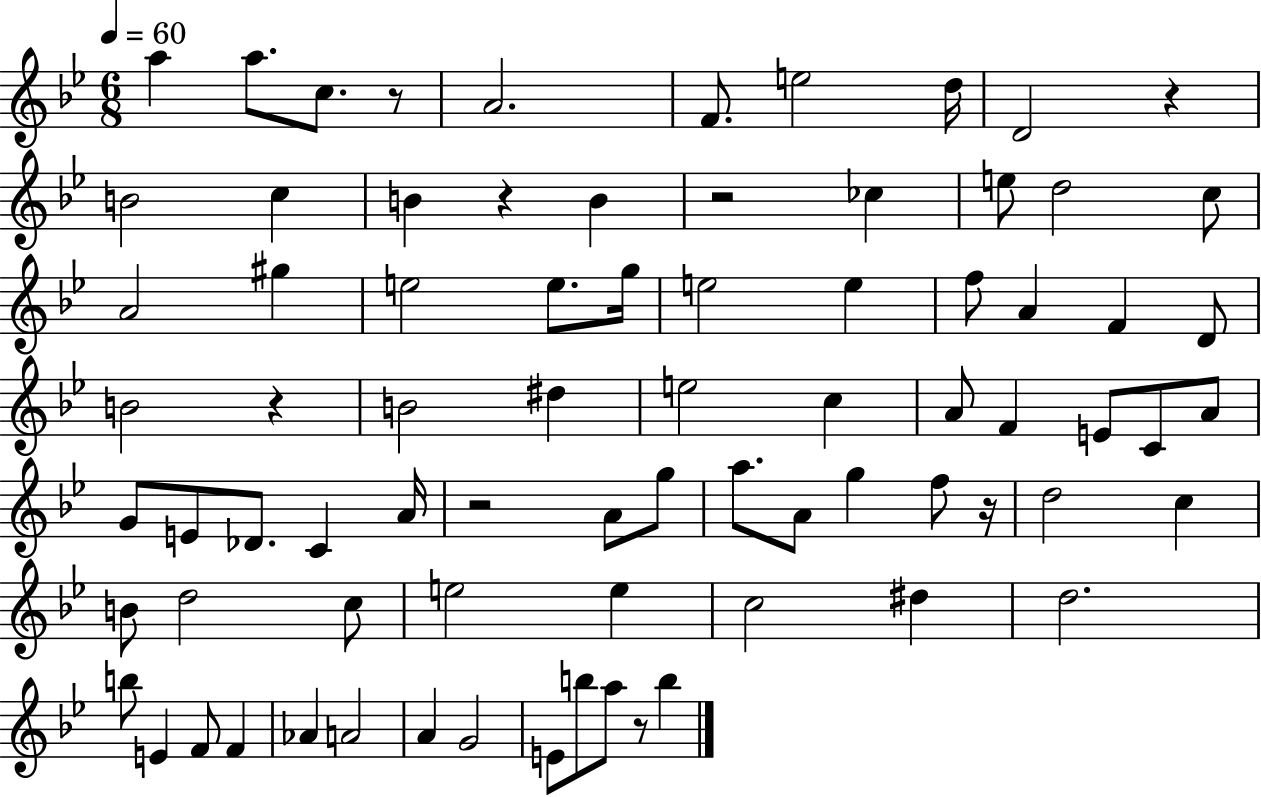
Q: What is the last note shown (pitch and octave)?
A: B5